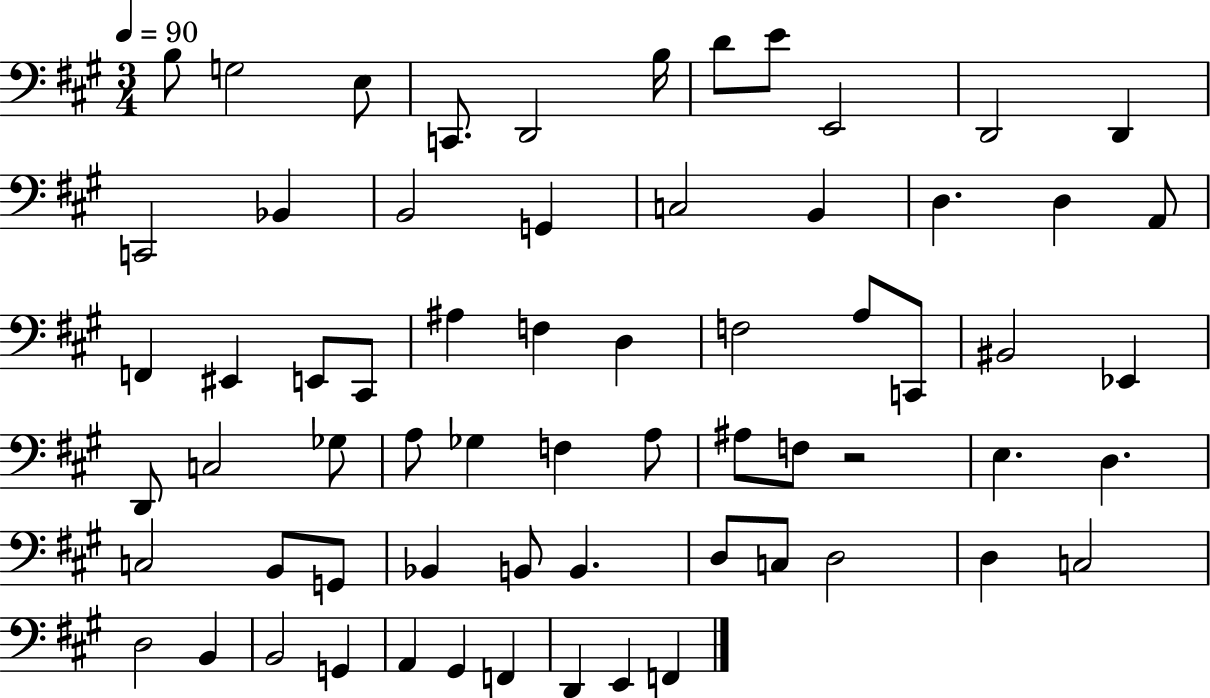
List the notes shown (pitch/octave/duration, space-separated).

B3/e G3/h E3/e C2/e. D2/h B3/s D4/e E4/e E2/h D2/h D2/q C2/h Bb2/q B2/h G2/q C3/h B2/q D3/q. D3/q A2/e F2/q E#2/q E2/e C#2/e A#3/q F3/q D3/q F3/h A3/e C2/e B#2/h Eb2/q D2/e C3/h Gb3/e A3/e Gb3/q F3/q A3/e A#3/e F3/e R/h E3/q. D3/q. C3/h B2/e G2/e Bb2/q B2/e B2/q. D3/e C3/e D3/h D3/q C3/h D3/h B2/q B2/h G2/q A2/q G#2/q F2/q D2/q E2/q F2/q